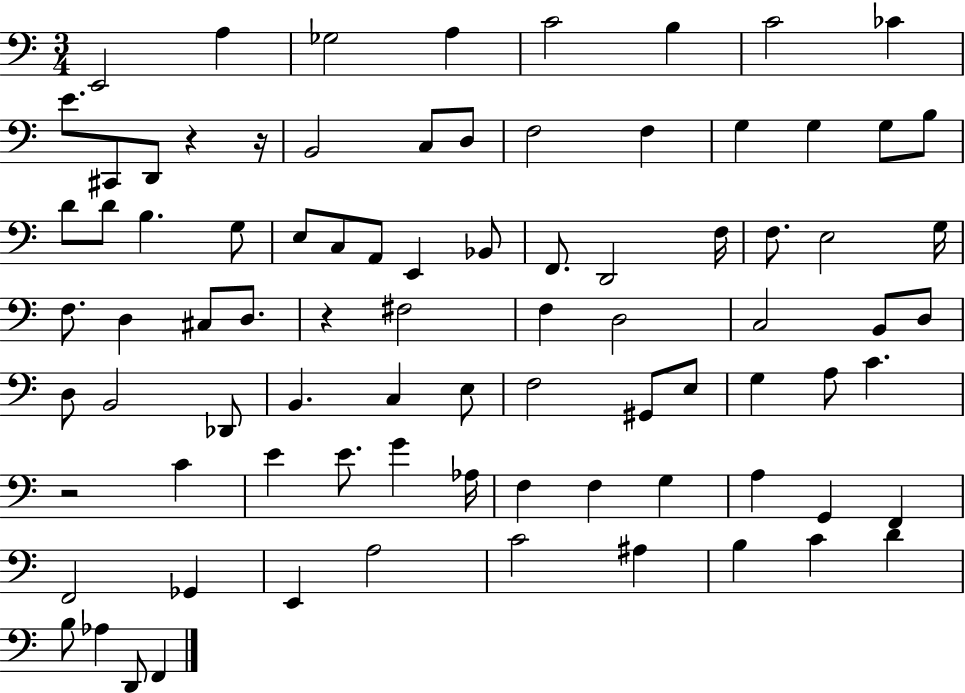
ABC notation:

X:1
T:
M:3/4
L:1/8
K:C clef=bass
E,,4 A,2 | _G,4 A,2 | C4 B,2 | C4 _C2 |
E3/2 ^C,, D,, z2 z/2 | B,,4 C, D, | F,4 F,2 | G,2 G,2 G, B, |
D D B,3 G, | E, C, A,, E,,2 _B,, | F,,3/2 D,,4 F,/2 | F,3/2 E,4 G,/2 |
F,3/2 D,2 ^C, D,3/2 | z2 ^F,4 | F,2 D,4 | C,4 B,, D, |
D, B,,4 _D,, | B,,3 C,2 E, | F,4 ^G,, E, | G,2 A, C3 |
z4 C2 | E2 E3/2 G2 _A,/2 | F,2 F,2 G,2 | A,2 G,,2 F,,2 |
F,,4 _G,,2 | E,,2 A,4 | C4 ^A,2 | B,2 C2 D2 |
B, _A,2 D,, F,,2 |]